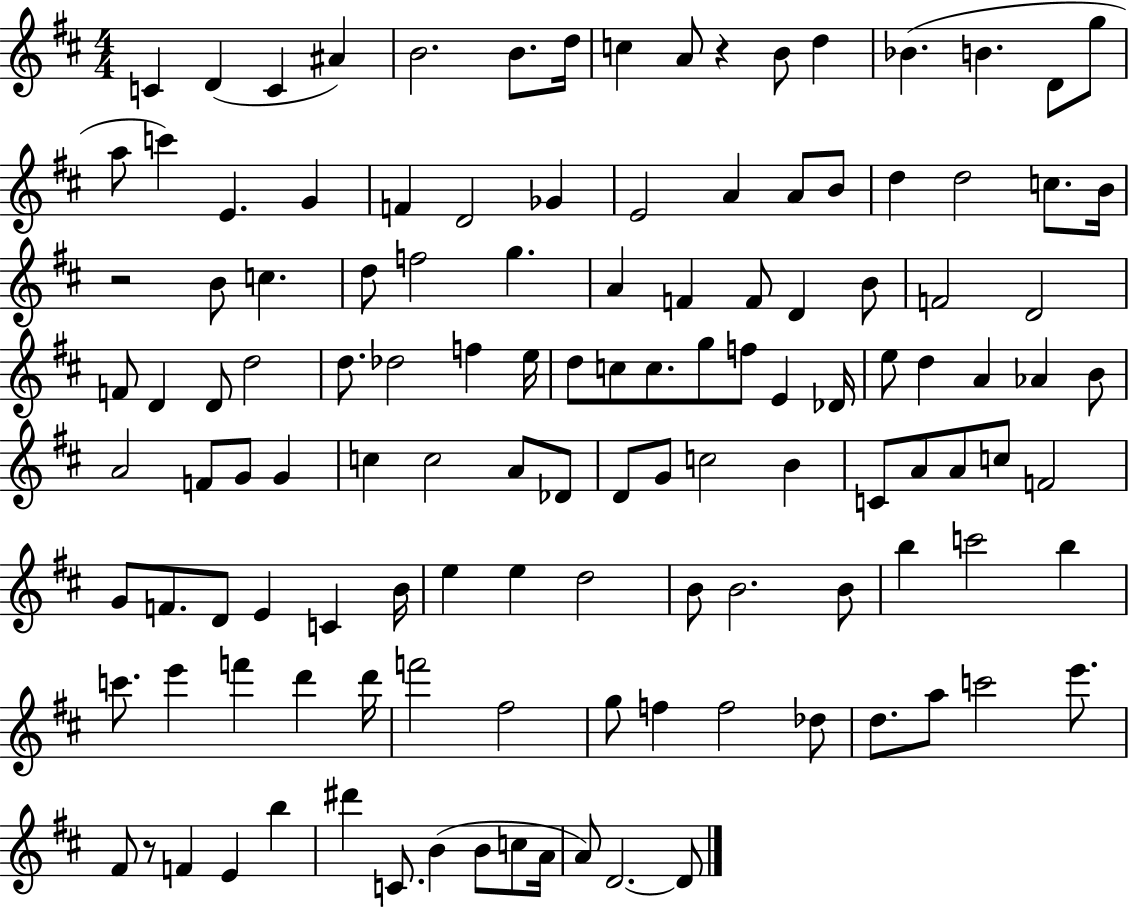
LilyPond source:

{
  \clef treble
  \numericTimeSignature
  \time 4/4
  \key d \major
  c'4 d'4( c'4 ais'4) | b'2. b'8. d''16 | c''4 a'8 r4 b'8 d''4 | bes'4.( b'4. d'8 g''8 | \break a''8 c'''4) e'4. g'4 | f'4 d'2 ges'4 | e'2 a'4 a'8 b'8 | d''4 d''2 c''8. b'16 | \break r2 b'8 c''4. | d''8 f''2 g''4. | a'4 f'4 f'8 d'4 b'8 | f'2 d'2 | \break f'8 d'4 d'8 d''2 | d''8. des''2 f''4 e''16 | d''8 c''8 c''8. g''8 f''8 e'4 des'16 | e''8 d''4 a'4 aes'4 b'8 | \break a'2 f'8 g'8 g'4 | c''4 c''2 a'8 des'8 | d'8 g'8 c''2 b'4 | c'8 a'8 a'8 c''8 f'2 | \break g'8 f'8. d'8 e'4 c'4 b'16 | e''4 e''4 d''2 | b'8 b'2. b'8 | b''4 c'''2 b''4 | \break c'''8. e'''4 f'''4 d'''4 d'''16 | f'''2 fis''2 | g''8 f''4 f''2 des''8 | d''8. a''8 c'''2 e'''8. | \break fis'8 r8 f'4 e'4 b''4 | dis'''4 c'8. b'4( b'8 c''8 a'16 | a'8) d'2.~ d'8 | \bar "|."
}